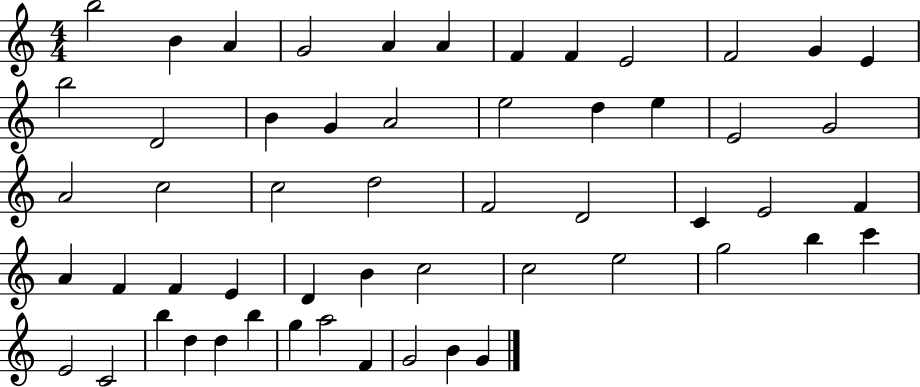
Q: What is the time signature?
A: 4/4